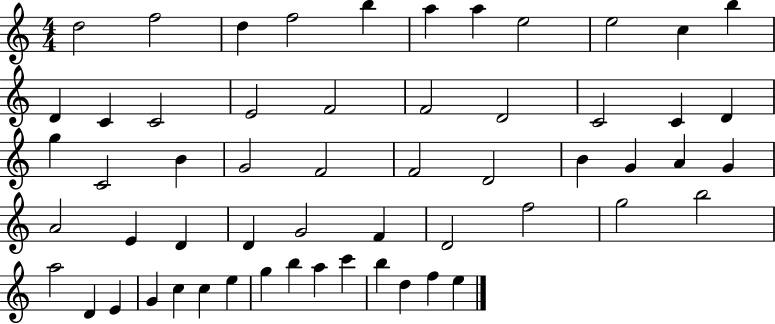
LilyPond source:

{
  \clef treble
  \numericTimeSignature
  \time 4/4
  \key c \major
  d''2 f''2 | d''4 f''2 b''4 | a''4 a''4 e''2 | e''2 c''4 b''4 | \break d'4 c'4 c'2 | e'2 f'2 | f'2 d'2 | c'2 c'4 d'4 | \break g''4 c'2 b'4 | g'2 f'2 | f'2 d'2 | b'4 g'4 a'4 g'4 | \break a'2 e'4 d'4 | d'4 g'2 f'4 | d'2 f''2 | g''2 b''2 | \break a''2 d'4 e'4 | g'4 c''4 c''4 e''4 | g''4 b''4 a''4 c'''4 | b''4 d''4 f''4 e''4 | \break \bar "|."
}